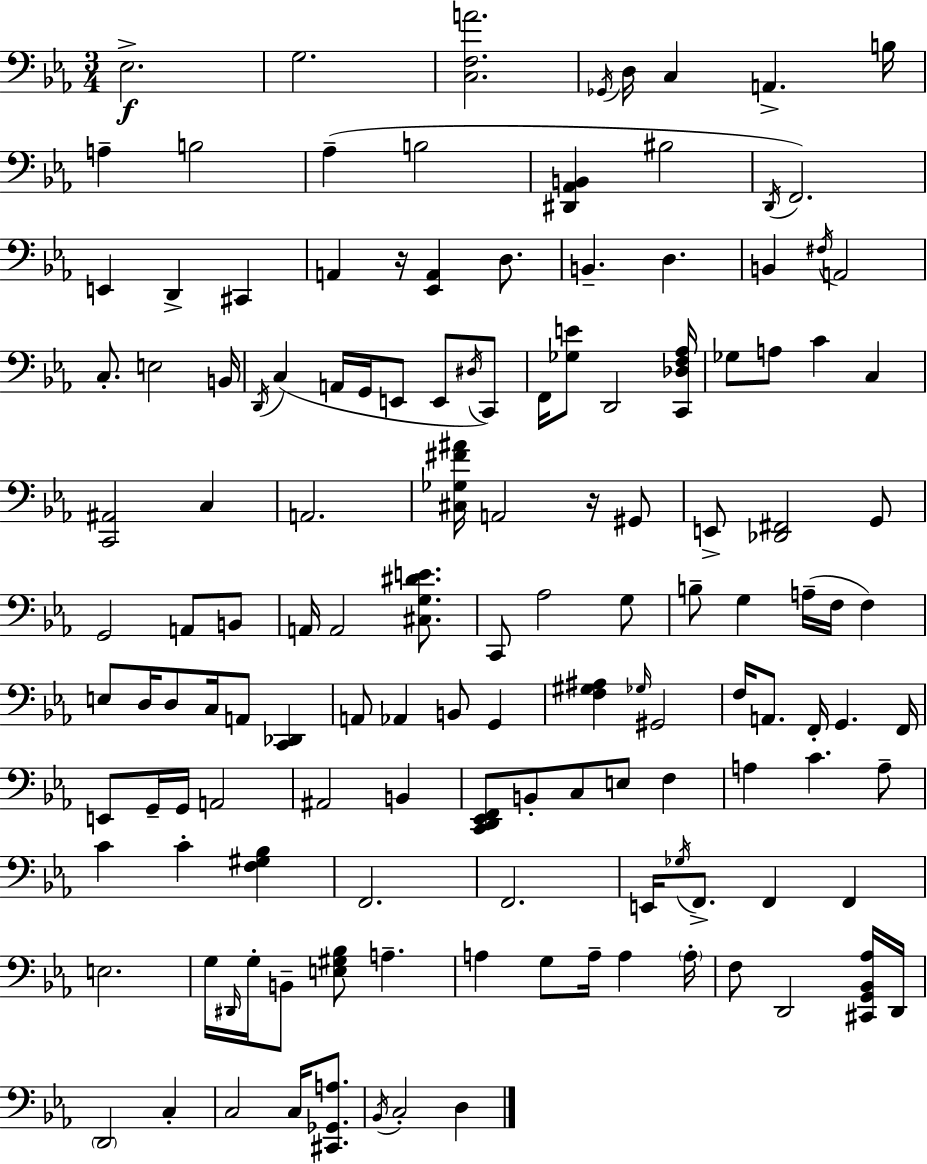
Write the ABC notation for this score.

X:1
T:
M:3/4
L:1/8
K:Eb clef=bass
!f!!accent!E,6 | G,6 | [C,F,=A]6 | {/_G,,/2} D,/2 C,2 !accent!=A,,3 =B,/2 |
!tenuto!=A,2 =B,4 | (!tenuto!A,2 =B,4 | [^D,,A,,=B,,]2 ^B,4 | {/D,,/2} F,,6) |
=E,,2 !accent!D,,2 ^C,,2 | =A,,2 z/2 [E,,=A,,]2 D,3/2 | !tenuto!=B,,3 D,3 | =B,,2 {/^F,/2} =A,,4 |
.C,3/2 =E,4 =B,,/2 | {/D,,/2} (C,2 =A,,/2 G,,/2 =E,, =E,, {/^D,/2} C,,) | F,,/2 [_G,=E] D,,4 [C,,_D,F,A,]/2 | _G, =A, C2 C,2 |
[C,,^A,,]4 C,2 | =A,,6 | [^C,_G,^F^A]/2 =A,,4 z/2 ^G,, | !accent!=E,, [_D,,^F,,]4 G,, |
G,,4 =A,, =B,, | =A,,/2 =A,,4 [^C,G,^D=E]3/2 | C,, A,4 G, | !tenuto!=B, G,2 (!tenuto!=A,/2 F,/2 F,2) |
=E, D,/2 D, C,/2 =A,, [C,,_D,,]2 | =A,, _A,,2 =B,, G,,2 | [F,^G,^A,]2 {_G,/2} ^G,,4 | F,/2 =A,,3/2 .F,,/2 G,,3 F,,/2 |
=E,, !tenuto!G,,/2 G,,/2 =A,,4 | ^A,,4 =B,,2 | [C,,D,,E,,F,,] .=B,, C, =E, F,2 | =A,2 C3 !tenuto!=A, |
C2 .C2 [F,^G,B,]2 | F,,6 | F,,6 | =E,,/2 {/_G,/2} !accent!F,,3/2 F,,2 F,,2 |
=E,6 | G,/2 {^D,,/2} .G,/2 !tenuto!=B,, [=E,^G,_B,] !tenuto!=A,3 | =A,2 G, !tenuto!=A,/2 =A,2 .=A,/2 | F, D,,4 [^C,,G,,B,,A,]/2 D,,/2 |
D,,4 .C,2 | C,4 C,/2 [^C,,_G,,=A,]3/2 | {/B,,/2} .C,4 D,2 |]